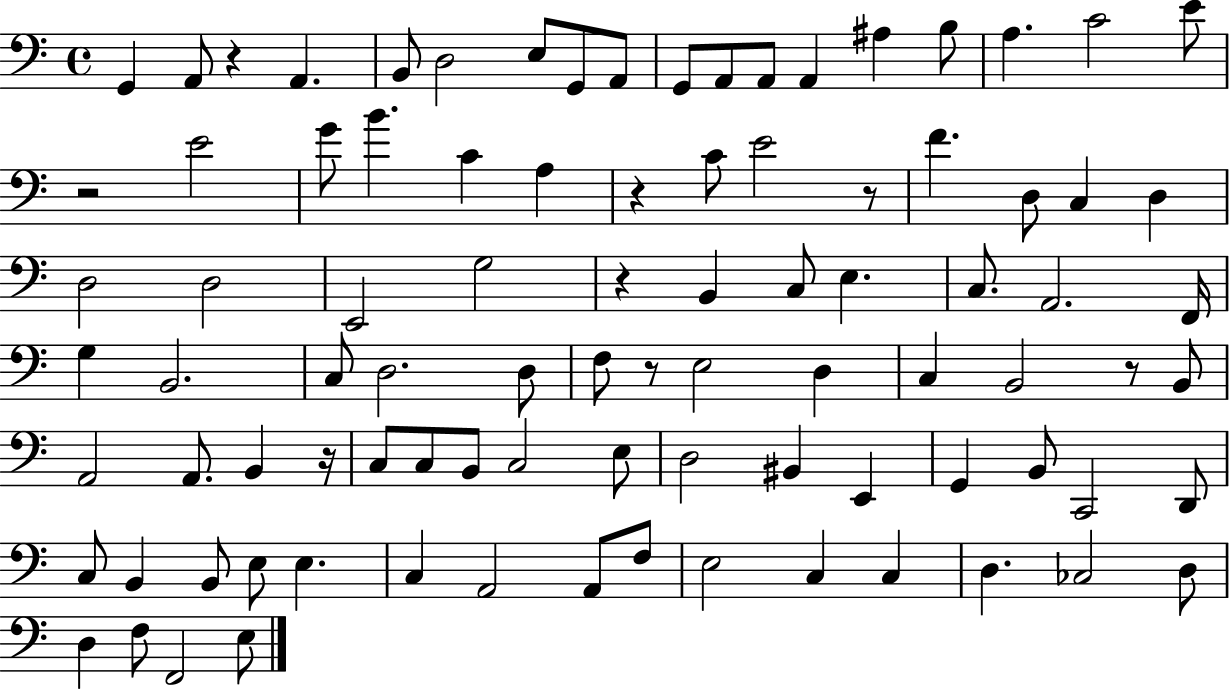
G2/q A2/e R/q A2/q. B2/e D3/h E3/e G2/e A2/e G2/e A2/e A2/e A2/q A#3/q B3/e A3/q. C4/h E4/e R/h E4/h G4/e B4/q. C4/q A3/q R/q C4/e E4/h R/e F4/q. D3/e C3/q D3/q D3/h D3/h E2/h G3/h R/q B2/q C3/e E3/q. C3/e. A2/h. F2/s G3/q B2/h. C3/e D3/h. D3/e F3/e R/e E3/h D3/q C3/q B2/h R/e B2/e A2/h A2/e. B2/q R/s C3/e C3/e B2/e C3/h E3/e D3/h B#2/q E2/q G2/q B2/e C2/h D2/e C3/e B2/q B2/e E3/e E3/q. C3/q A2/h A2/e F3/e E3/h C3/q C3/q D3/q. Cb3/h D3/e D3/q F3/e F2/h E3/e